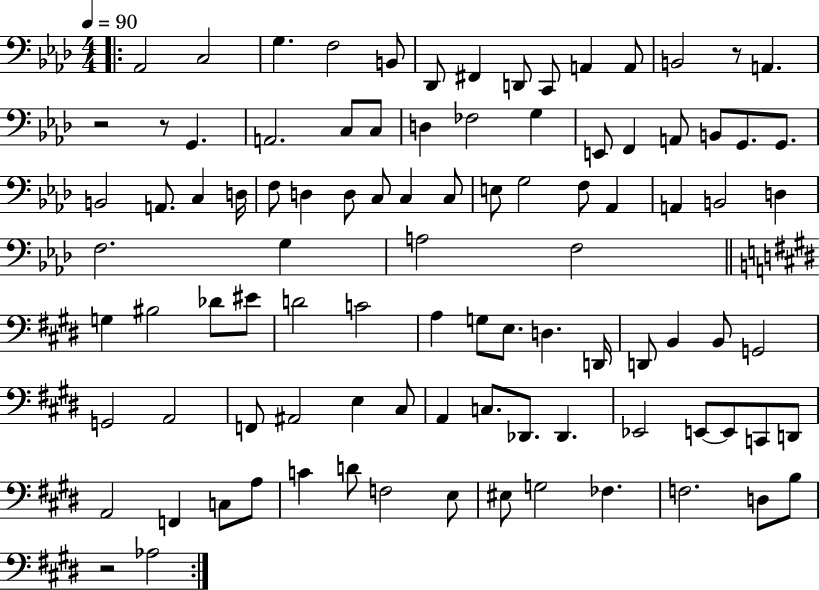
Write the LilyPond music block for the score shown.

{
  \clef bass
  \numericTimeSignature
  \time 4/4
  \key aes \major
  \tempo 4 = 90
  \repeat volta 2 { \bar ".|:" aes,2 c2 | g4. f2 b,8 | des,8 fis,4 d,8 c,8 a,4 a,8 | b,2 r8 a,4. | \break r2 r8 g,4. | a,2. c8 c8 | d4 fes2 g4 | e,8 f,4 a,8 b,8 g,8. g,8. | \break b,2 a,8. c4 d16 | f8 d4 d8 c8 c4 c8 | e8 g2 f8 aes,4 | a,4 b,2 d4 | \break f2. g4 | a2 f2 | \bar "||" \break \key e \major g4 bis2 des'8 eis'8 | d'2 c'2 | a4 g8 e8. d4. d,16 | d,8 b,4 b,8 g,2 | \break g,2 a,2 | f,8 ais,2 e4 cis8 | a,4 c8. des,8. des,4. | ees,2 e,8~ e,8 c,8 d,8 | \break a,2 f,4 c8 a8 | c'4 d'8 f2 e8 | eis8 g2 fes4. | f2. d8 b8 | \break r2 aes2 | }
}